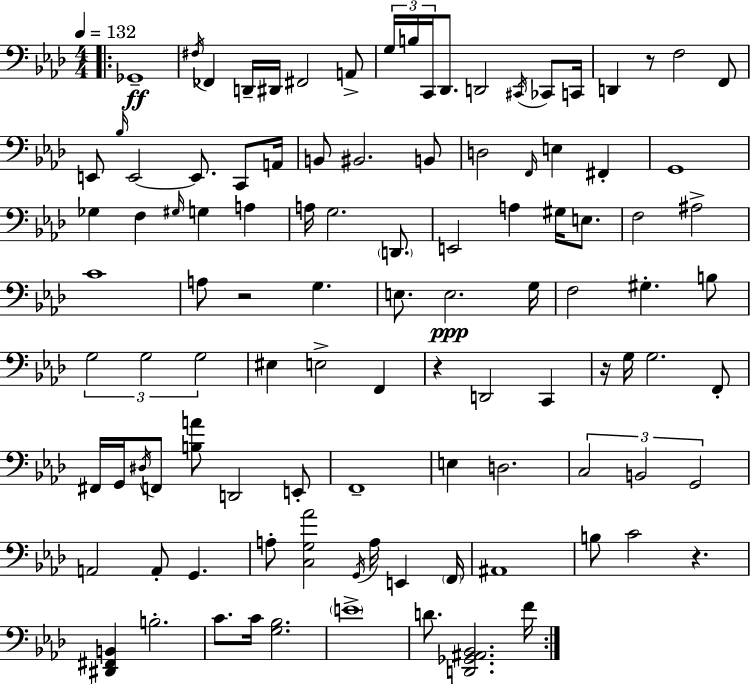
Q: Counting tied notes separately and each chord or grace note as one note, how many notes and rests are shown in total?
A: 105